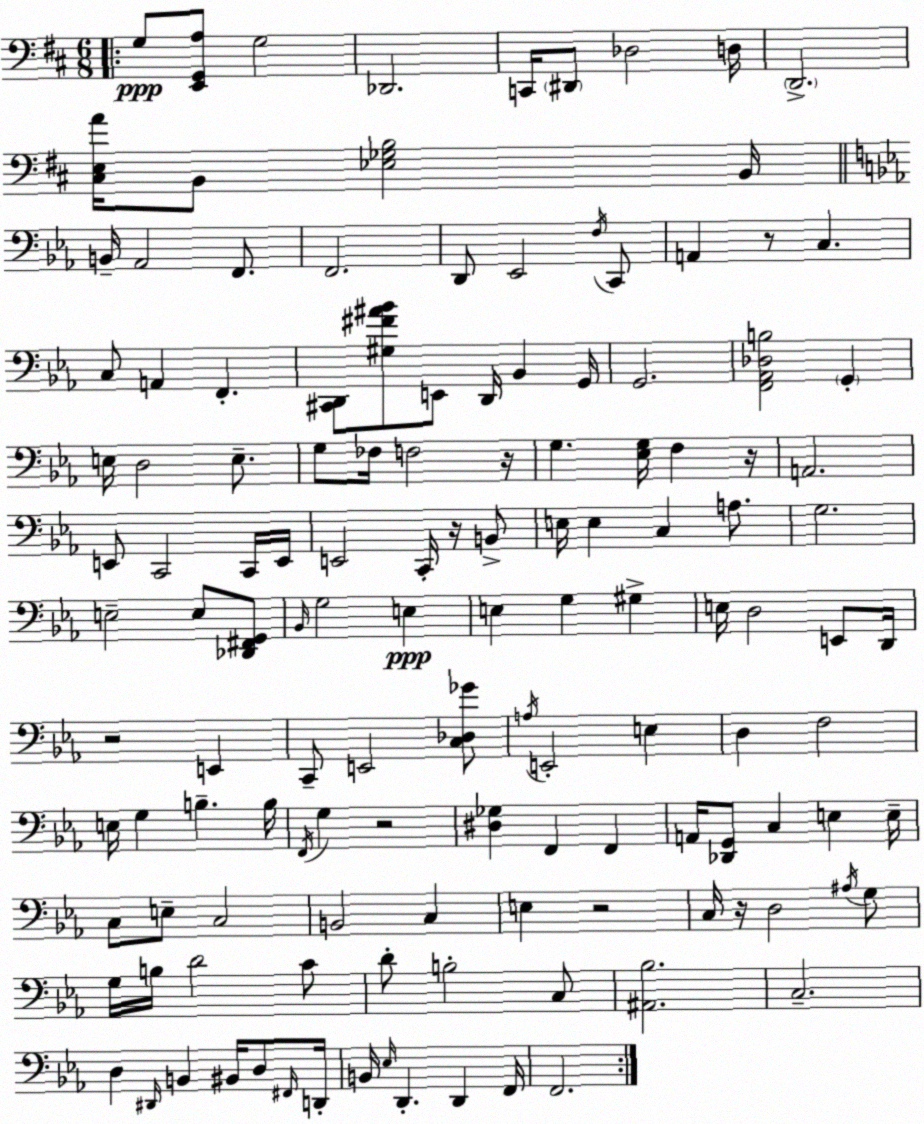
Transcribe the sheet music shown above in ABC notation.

X:1
T:
M:6/8
L:1/8
K:D clef=bass
|: !ppp!G, [E,,G,,A,] G,4 | _D,,6 | =C,,/2 ^D,, _D,4 =D,/2 | !accent!D,,6 |
[C,E,A]/2 B,, [_E,_G,B,]4 B,,/2 ||
K:Eb clef=bass
!tenuto!=B,,/2 A,,4 F,,3/2 | F,,6 | D,, E,,4 {/F,/2} C,, | =A,,2 z C,3 |
C, =A,,2 .F,,3 | [^C,,D,,] [^G,^F^AB] =E,, D,,/2 B,,2 =G,,/2 | G,,6 | [F,,A,,_D,=B,]4 .G,,2 |
=E,/2 D,4 !tenuto!=E,3/2 | G, _F,/2 =F,4 z/2 | G,3 [E,G,]/2 F,2 z/2 | =A,,6 |
=E,, C,,4 C,,/2 =E,,/2 | =E,,4 .C,,/2 z/2 !accent!=B,, | =E,/2 =E,2 C,2 =A,3/2 | G,6 |
!tenuto!=E,4 =E, [_D,,^F,,G,,] | {B,,/2} G,4 !ppp!=E,2 | =E,2 G,2 !accent!^G,2 | =E,/2 D,4 =E,, D,,/2 |
z4 =E,,2 | !tenuto!C,, =E,,4 [C,_D,_G] | {/=A,/2} .=E,,4 =E,2 | D,2 F,4 |
=E,/2 G,2 !tenuto!=B,3 =B,/2 | {/F,,/2} G,2 z4 | [^D,_G,]2 F,,2 F,,2 | =A,,/2 [_D,,G,,] C,2 =E,2 !tenuto!=E,/2 |
C, !tenuto!=E, C,4 | =B,,4 C,2 | =E,2 z4 | C,/2 z/2 D,4 {/^A,/2} G, |
G,/2 =B,/2 D4 C | .D .=B,4 C, | [^A,,B,]6 | !tenuto!C,6 |
D,2 {^D,,/2} =B,,2 ^B,,/2 =D, {^F,,/2} .=D,,/2 | =B,,/2 {E,/2} .D,,3 D,,2 F,,/2 | F,,6 :|